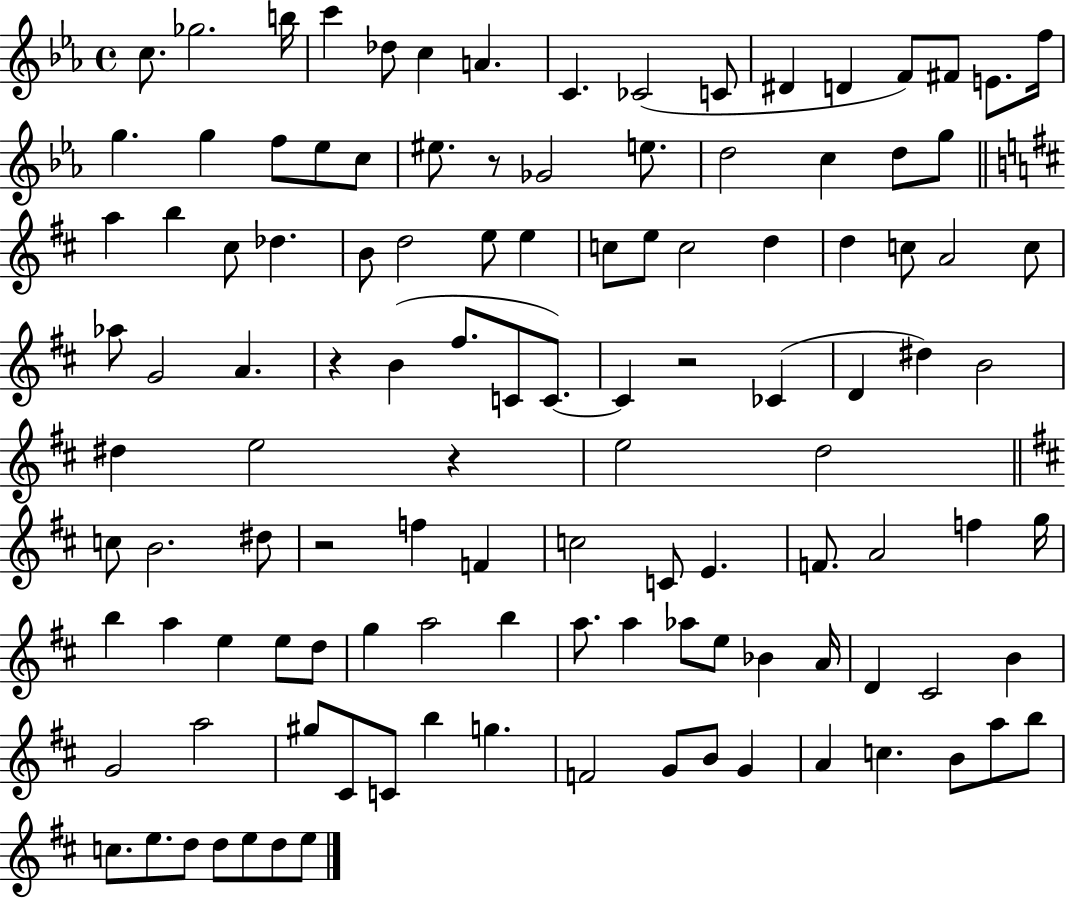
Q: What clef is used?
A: treble